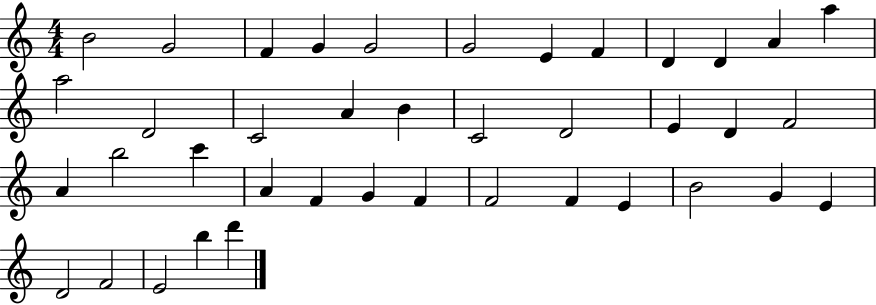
B4/h G4/h F4/q G4/q G4/h G4/h E4/q F4/q D4/q D4/q A4/q A5/q A5/h D4/h C4/h A4/q B4/q C4/h D4/h E4/q D4/q F4/h A4/q B5/h C6/q A4/q F4/q G4/q F4/q F4/h F4/q E4/q B4/h G4/q E4/q D4/h F4/h E4/h B5/q D6/q